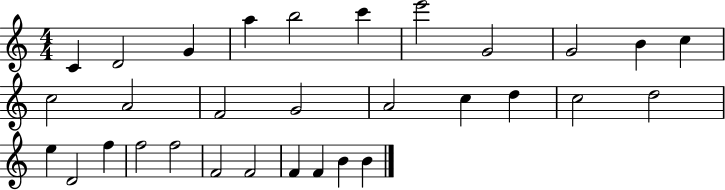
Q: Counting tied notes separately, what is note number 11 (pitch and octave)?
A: C5